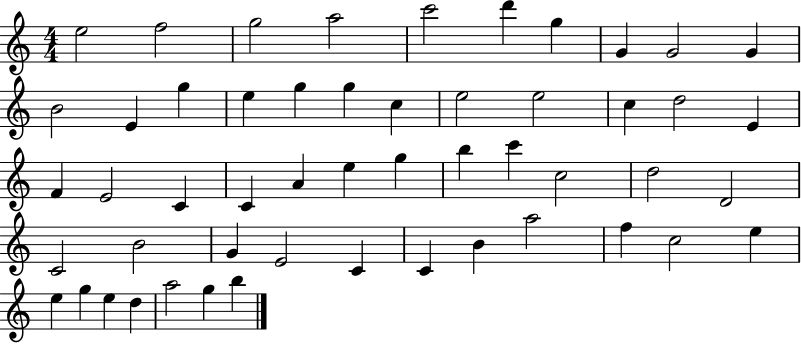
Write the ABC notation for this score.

X:1
T:
M:4/4
L:1/8
K:C
e4 f4 | g4 a4 | c'4 d'2 g2 | G2 G4 G2 |
B4 E2 g2 | e2 g2 g2 c2 | e4 e4 | c2 d4 E2 |
F2 E4 C2 | C2 A2 e2 g2 | b2 c'2 c4 | d4 D4 |
C4 B4 | G2 E4 C2 | C2 B2 a4 | f2 c4 e2 |
e2 g2 e2 d2 | a4 g2 b2 |]